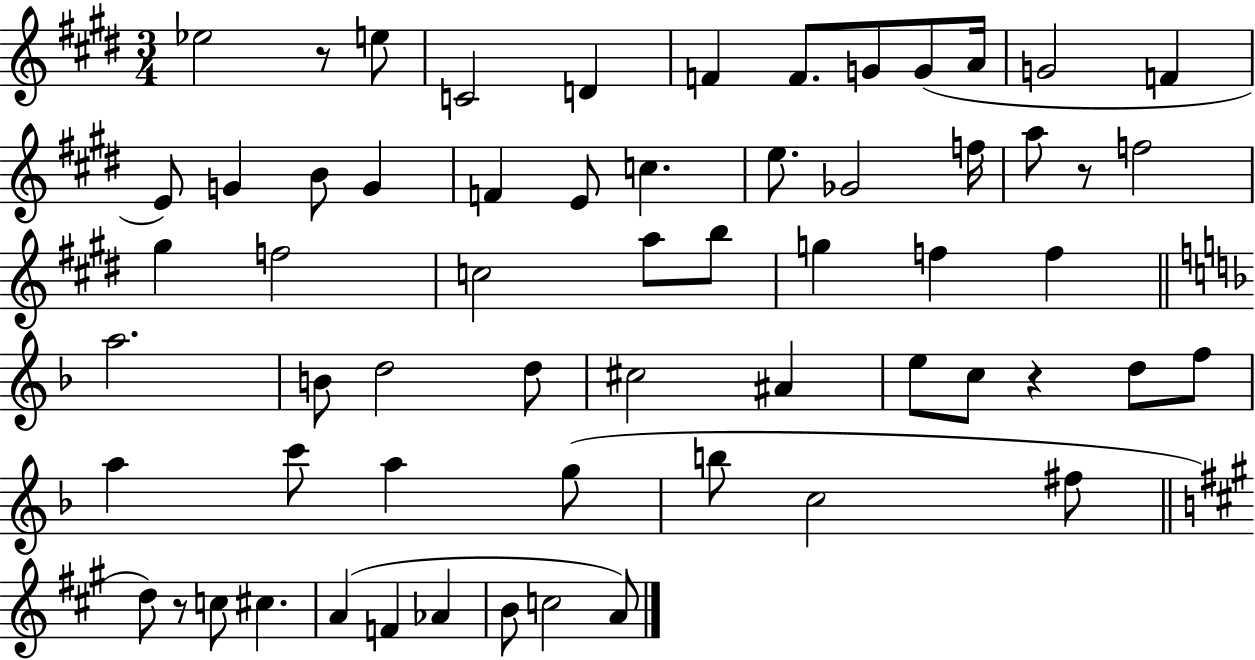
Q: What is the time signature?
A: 3/4